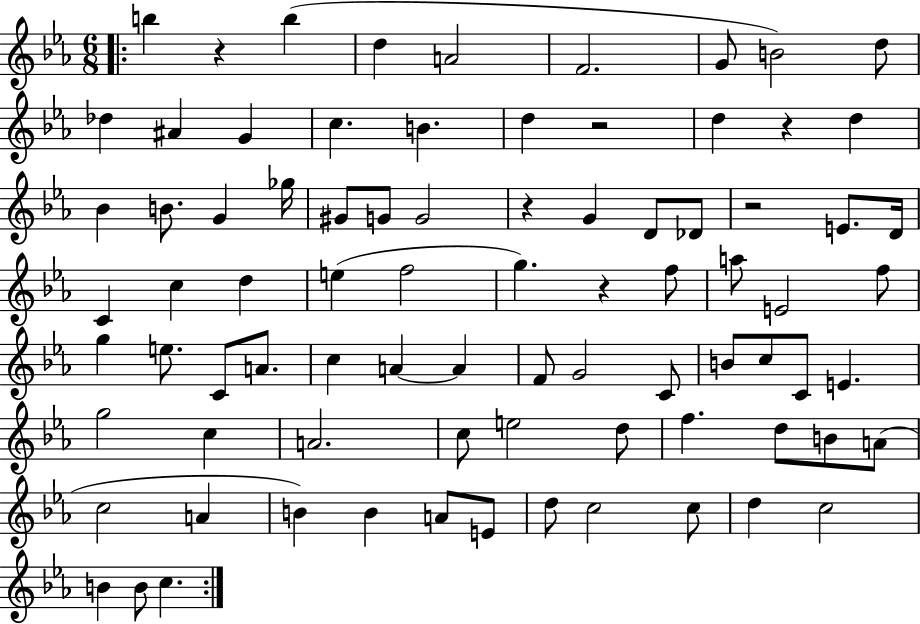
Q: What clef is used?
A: treble